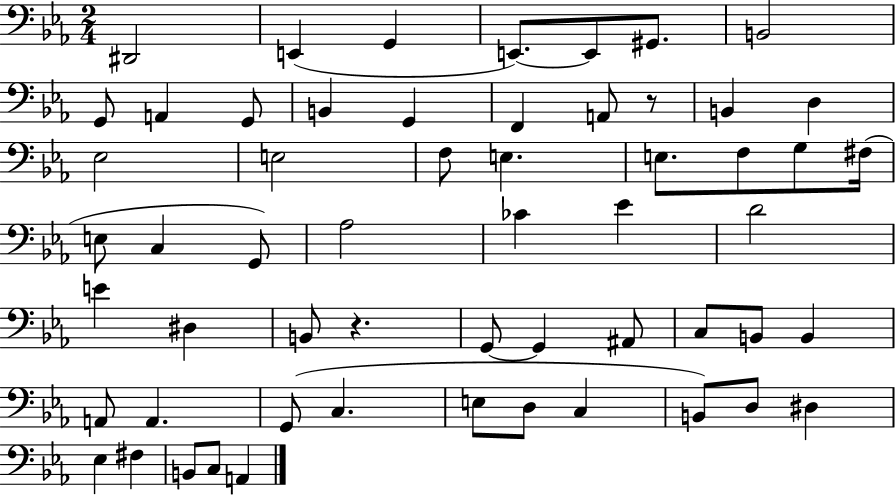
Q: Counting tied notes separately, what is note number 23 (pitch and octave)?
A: G3